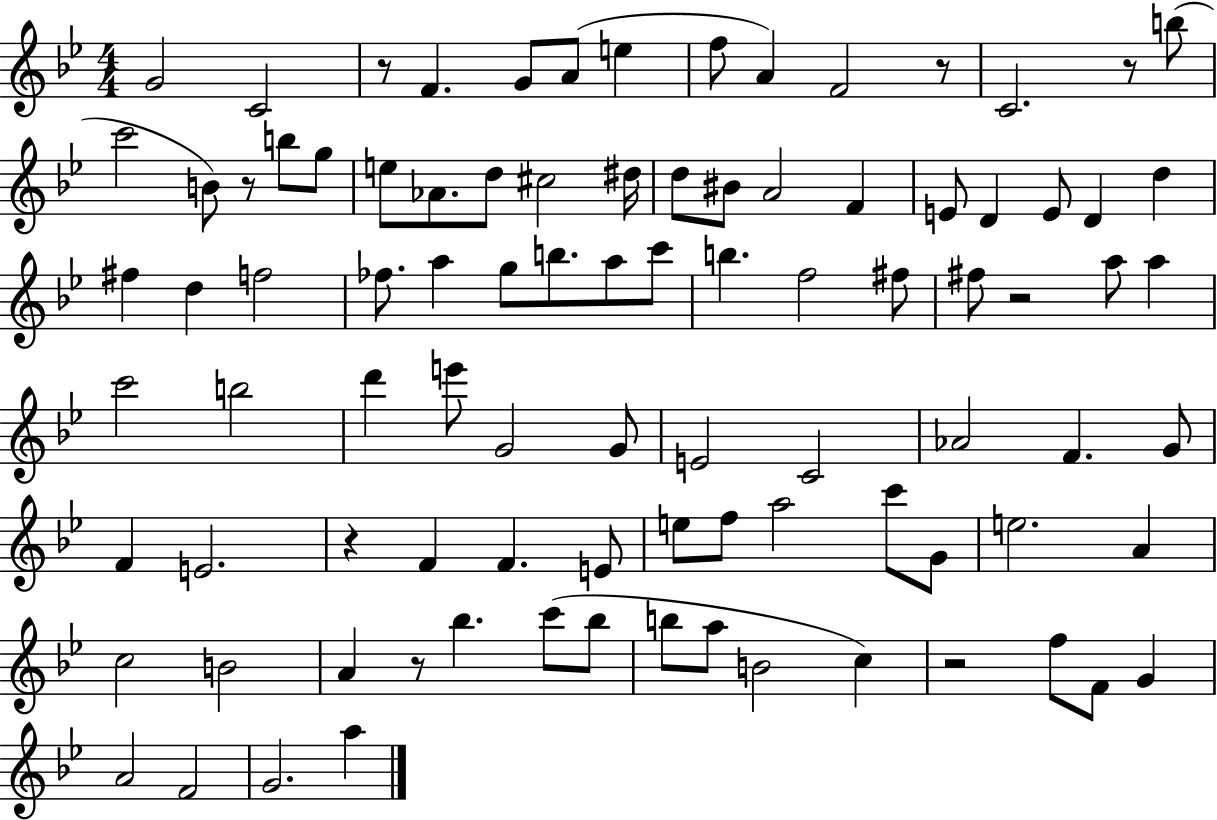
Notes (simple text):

G4/h C4/h R/e F4/q. G4/e A4/e E5/q F5/e A4/q F4/h R/e C4/h. R/e B5/e C6/h B4/e R/e B5/e G5/e E5/e Ab4/e. D5/e C#5/h D#5/s D5/e B#4/e A4/h F4/q E4/e D4/q E4/e D4/q D5/q F#5/q D5/q F5/h Fb5/e. A5/q G5/e B5/e. A5/e C6/e B5/q. F5/h F#5/e F#5/e R/h A5/e A5/q C6/h B5/h D6/q E6/e G4/h G4/e E4/h C4/h Ab4/h F4/q. G4/e F4/q E4/h. R/q F4/q F4/q. E4/e E5/e F5/e A5/h C6/e G4/e E5/h. A4/q C5/h B4/h A4/q R/e Bb5/q. C6/e Bb5/e B5/e A5/e B4/h C5/q R/h F5/e F4/e G4/q A4/h F4/h G4/h. A5/q